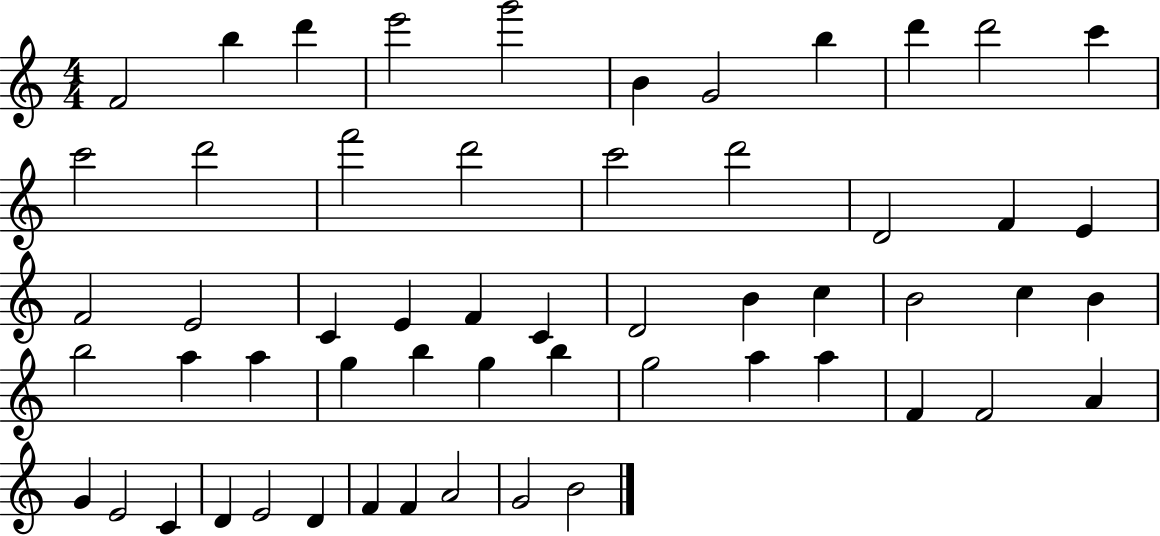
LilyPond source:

{
  \clef treble
  \numericTimeSignature
  \time 4/4
  \key c \major
  f'2 b''4 d'''4 | e'''2 g'''2 | b'4 g'2 b''4 | d'''4 d'''2 c'''4 | \break c'''2 d'''2 | f'''2 d'''2 | c'''2 d'''2 | d'2 f'4 e'4 | \break f'2 e'2 | c'4 e'4 f'4 c'4 | d'2 b'4 c''4 | b'2 c''4 b'4 | \break b''2 a''4 a''4 | g''4 b''4 g''4 b''4 | g''2 a''4 a''4 | f'4 f'2 a'4 | \break g'4 e'2 c'4 | d'4 e'2 d'4 | f'4 f'4 a'2 | g'2 b'2 | \break \bar "|."
}